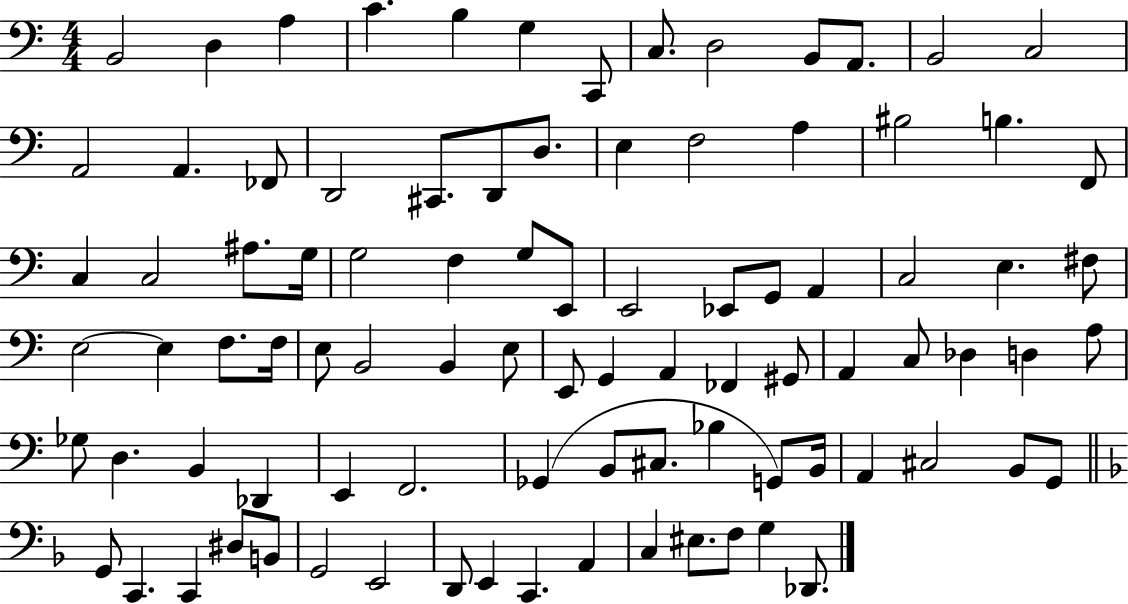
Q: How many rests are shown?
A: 0